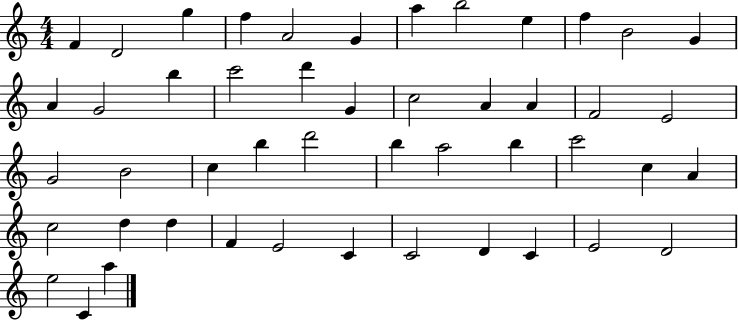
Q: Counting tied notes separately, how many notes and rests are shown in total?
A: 48